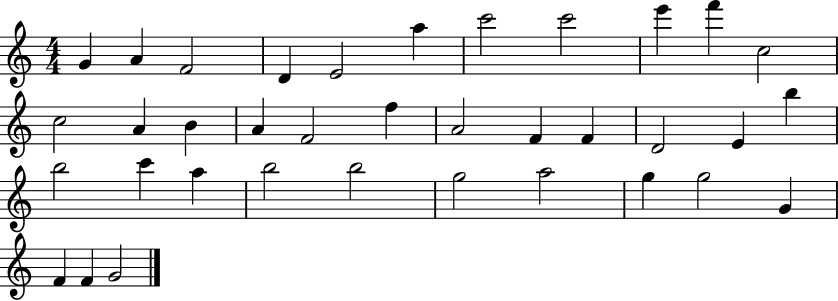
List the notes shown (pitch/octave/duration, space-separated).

G4/q A4/q F4/h D4/q E4/h A5/q C6/h C6/h E6/q F6/q C5/h C5/h A4/q B4/q A4/q F4/h F5/q A4/h F4/q F4/q D4/h E4/q B5/q B5/h C6/q A5/q B5/h B5/h G5/h A5/h G5/q G5/h G4/q F4/q F4/q G4/h